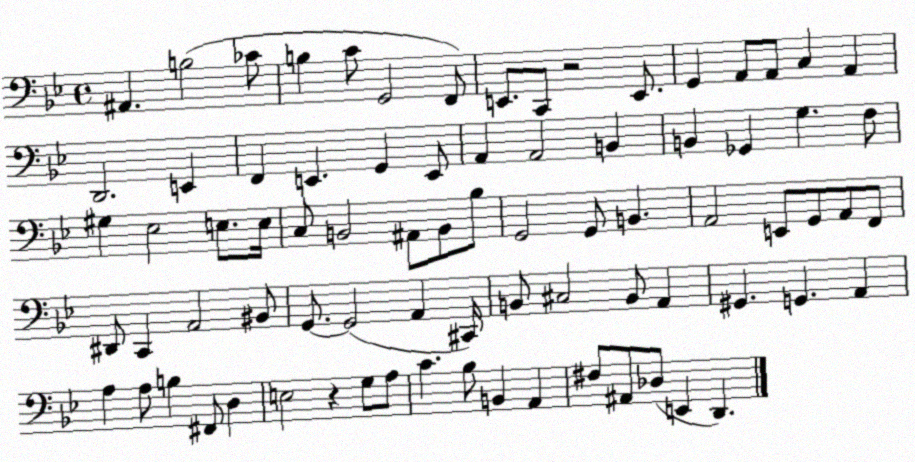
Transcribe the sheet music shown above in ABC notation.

X:1
T:
M:C
L:1/8
K:Bb clef=bass
^A,,3 (=B,4 _C | =B,2 C G,,4 F,,) | =E,,3/2 C,, z4 =E,,3/2 | G,,2 A,, A,, C,2 A,,2 |
D,,6 =E,,2 | F,,2 =E,,3 G,,2 =E,, | A,,2 A,,4 =B,,2 | =B,,2 _G,,2 =G,3 F, |
^G,2 E,4 =E,3/2 =E,/2 | C, =B,,4 ^A,, =B,, _B, | G,,4 G,, =B,,3 | A,,4 =E,, G,, A,, F,, |
^D,, C,,2 A,,4 ^B,, | G,,3/2- (G,,4 A,,2 ^C,,/2) | =B,, ^C,4 =B,, A,,2 | ^G,,3 =G,,3 A,,2 |
A,2 A, =B,2 ^F,, D,2 | =E,4 z2 G, A, | C3 B, =B,,2 A,,2 | ^F, ^A,, (_D, =E,,2 =D,,3) |]